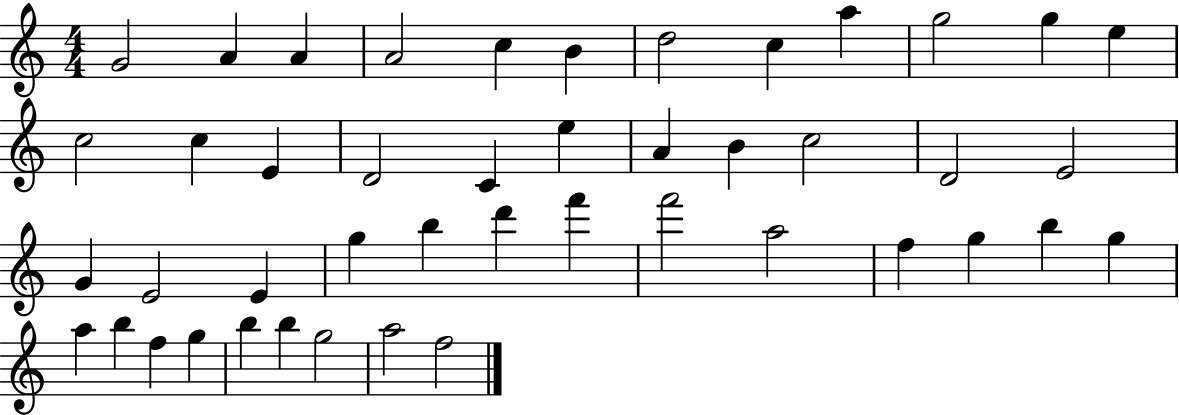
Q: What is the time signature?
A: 4/4